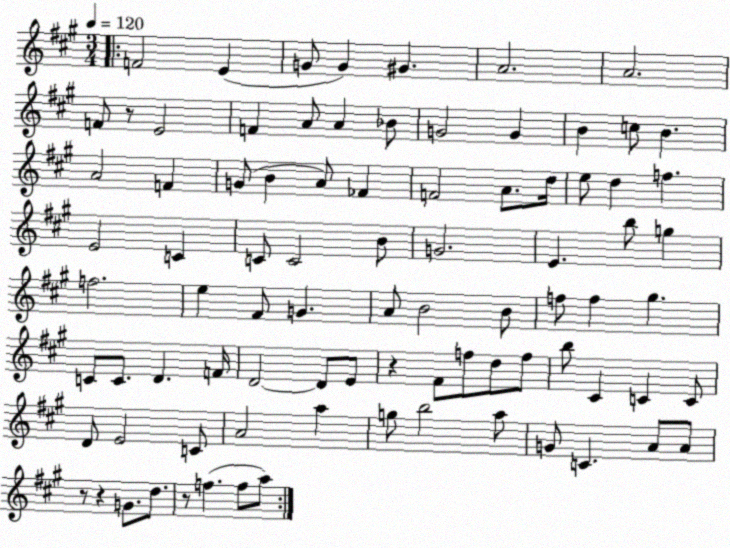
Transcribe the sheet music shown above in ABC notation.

X:1
T:
M:3/4
L:1/8
Q:1/4=120
K:A
|: =F4 (E2 | =G =G2) ^G3 | A6 | A6 |
=F z E4 | =F2 A A2 _B | =G4 =G2 | B2 =c B3 |
A4 =F2 | (=G B2 A) _F2 | =F4 A3/2 d/2 | e d2 =f3 |
E4 =C2 | =C =C4 B | =G6 | E3 b =g2 |
=f6 | e2 F =G3 | A B4 B | =f =f2 g3 |
=C =C3/2 D3 =F/2 | D4- D E | z2 F =f d =f | b C2 =C2 =C |
D E4 =C | A4 a2 | =g b4 a | =G =C3 A A |
z z2 =G3/2 d3/2 | z (=f3 =f a) :|